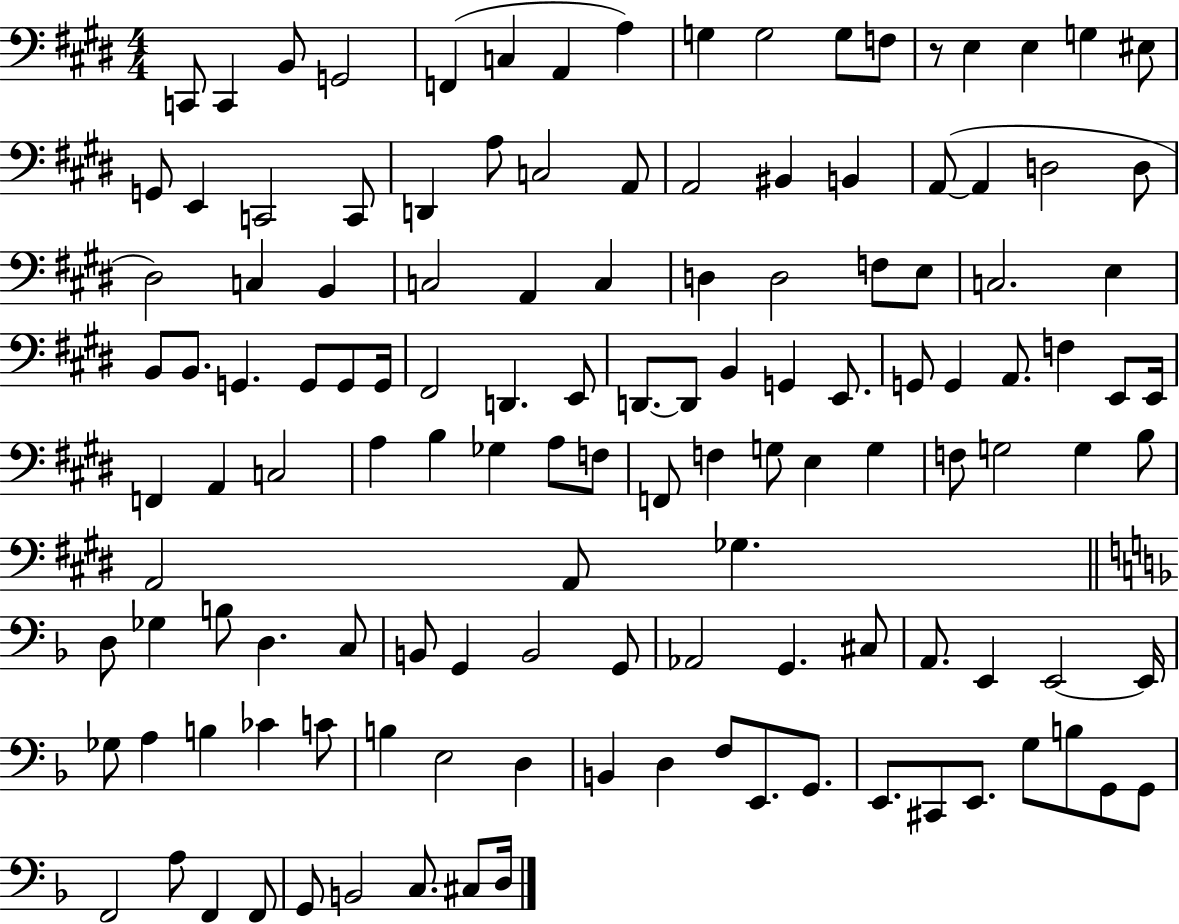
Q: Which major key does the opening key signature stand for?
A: E major